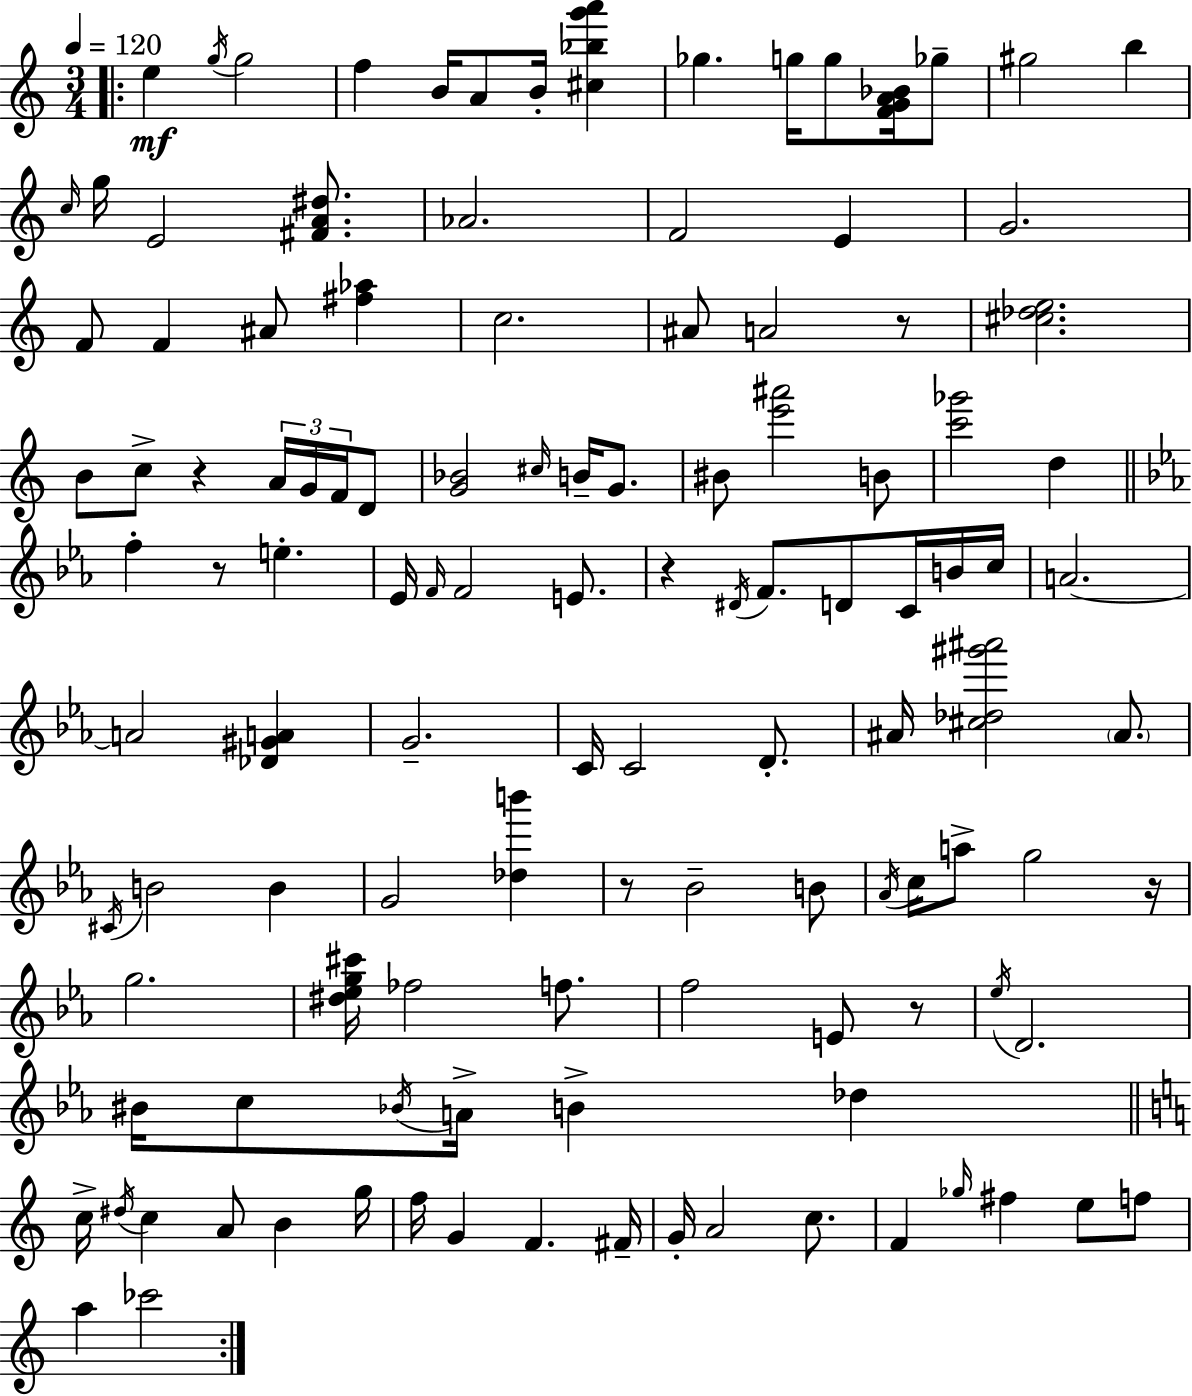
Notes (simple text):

E5/q {G5/s} G5/h F5/q B4/s A4/e B4/s [C#5,Bb5,G6,A6]/q Gb5/q. G5/s G5/e [F4,G4,A4,Bb4]/s Gb5/e G#5/h B5/q {C5/s} G5/s E4/h [F#4,A4,D#5]/e. Ab4/h. F4/h E4/q G4/h. F4/e F4/q A#4/e [F#5,Ab5]/q C5/h. A#4/e A4/h R/e [C#5,Db5,E5]/h. B4/e C5/e R/q 3(A4/s G4/s F4/s) D4/e [G4,Bb4]/h {C#5/s} B4/s G4/e. B#4/e [E6,A#6]/h B4/e [C6,Gb6]/h D5/q F5/q R/e E5/q. Eb4/s {F4/s} F4/h E4/e. R/q {D#4/s} F4/e. D4/e C4/s B4/s C5/s A4/h. A4/h [Db4,G#4,A4]/q G4/h. C4/s C4/h D4/e. A#4/s [C#5,Db5,G#6,A#6]/h A#4/e. {C#4/s} B4/h B4/q G4/h [Db5,B6]/q R/e Bb4/h B4/e {Ab4/s} C5/s A5/e G5/h R/s G5/h. [D#5,Eb5,G5,C#6]/s Fb5/h F5/e. F5/h E4/e R/e {Eb5/s} D4/h. B#4/s C5/e {Bb4/s} A4/s B4/q Db5/q C5/s {D#5/s} C5/q A4/e B4/q G5/s F5/s G4/q F4/q. F#4/s G4/s A4/h C5/e. F4/q {Gb5/s} F#5/q E5/e F5/e A5/q Cb6/h